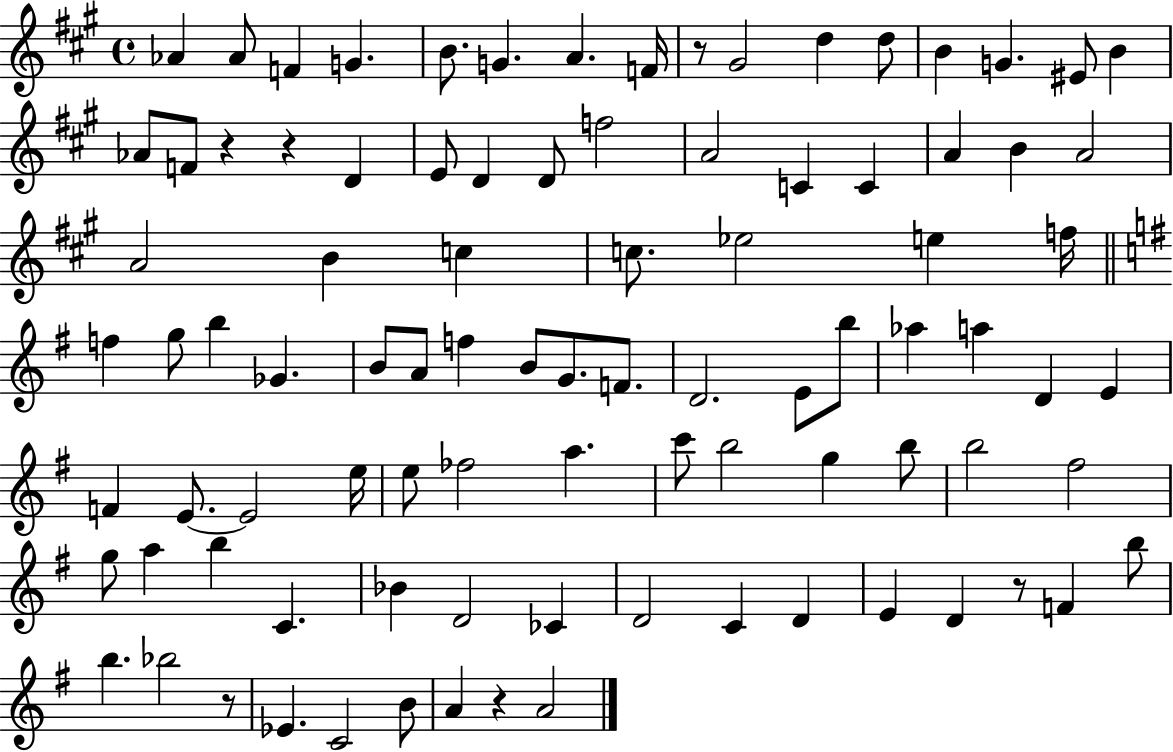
X:1
T:
M:C
L:1/8
K:A
_A2 _A =F2 =G3 | B3/2 =G3 A3 =F/2 | z G4 d2 d | B2 =G3 ^E B2 |
_A =F z2 z2 D2 | E D2 D =f4 | A4 =C2 =C2 | A2 B2 A4 |
A4 B2 =c2 | =c3/2 _e4 =e2 =f/2 ||
K:Em
=f2 g b2 _G3 | B A =f2 B G3/2 =F3/2 | D6 E b | _a2 =a2 D2 E2 |
=F2 E3/2- E4 e/2 | e _f4 a3 | c' b4 g2 b | b4 f4 |
g a2 b2 C3 | _B2 D4 _C2 | D4 C2 D2 | E2 D2 z =F2 b |
b3 _b4 z | _E3 C4 B | A2 z2 A4 |]